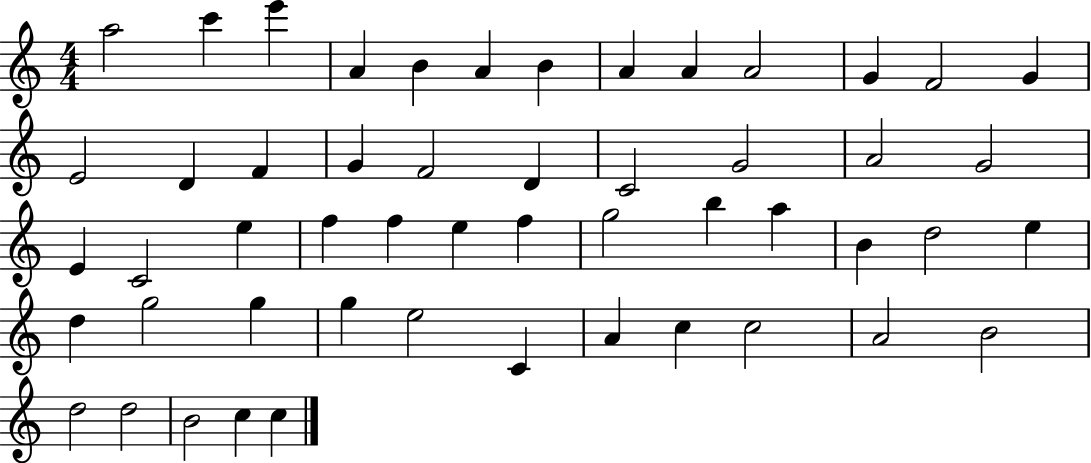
A5/h C6/q E6/q A4/q B4/q A4/q B4/q A4/q A4/q A4/h G4/q F4/h G4/q E4/h D4/q F4/q G4/q F4/h D4/q C4/h G4/h A4/h G4/h E4/q C4/h E5/q F5/q F5/q E5/q F5/q G5/h B5/q A5/q B4/q D5/h E5/q D5/q G5/h G5/q G5/q E5/h C4/q A4/q C5/q C5/h A4/h B4/h D5/h D5/h B4/h C5/q C5/q